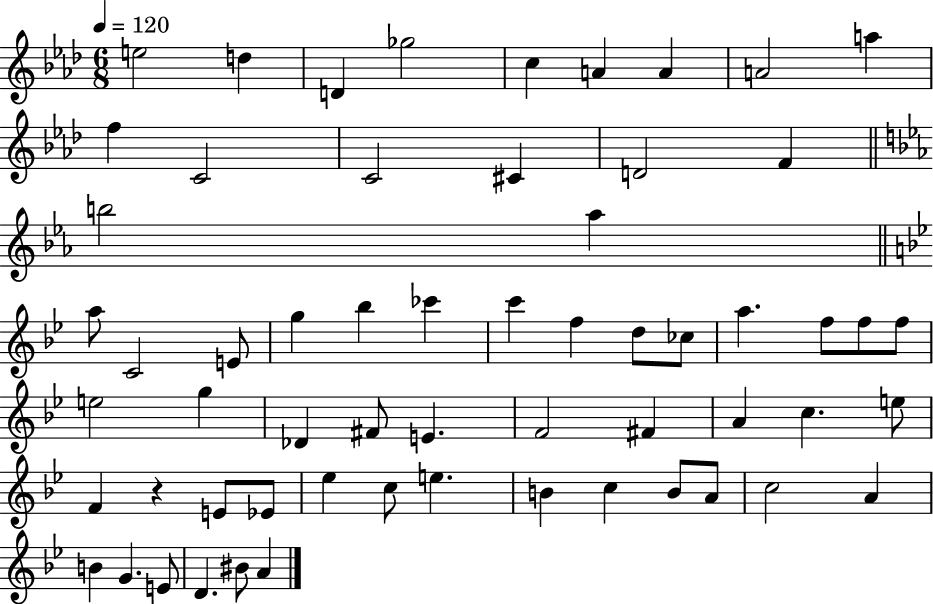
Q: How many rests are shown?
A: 1